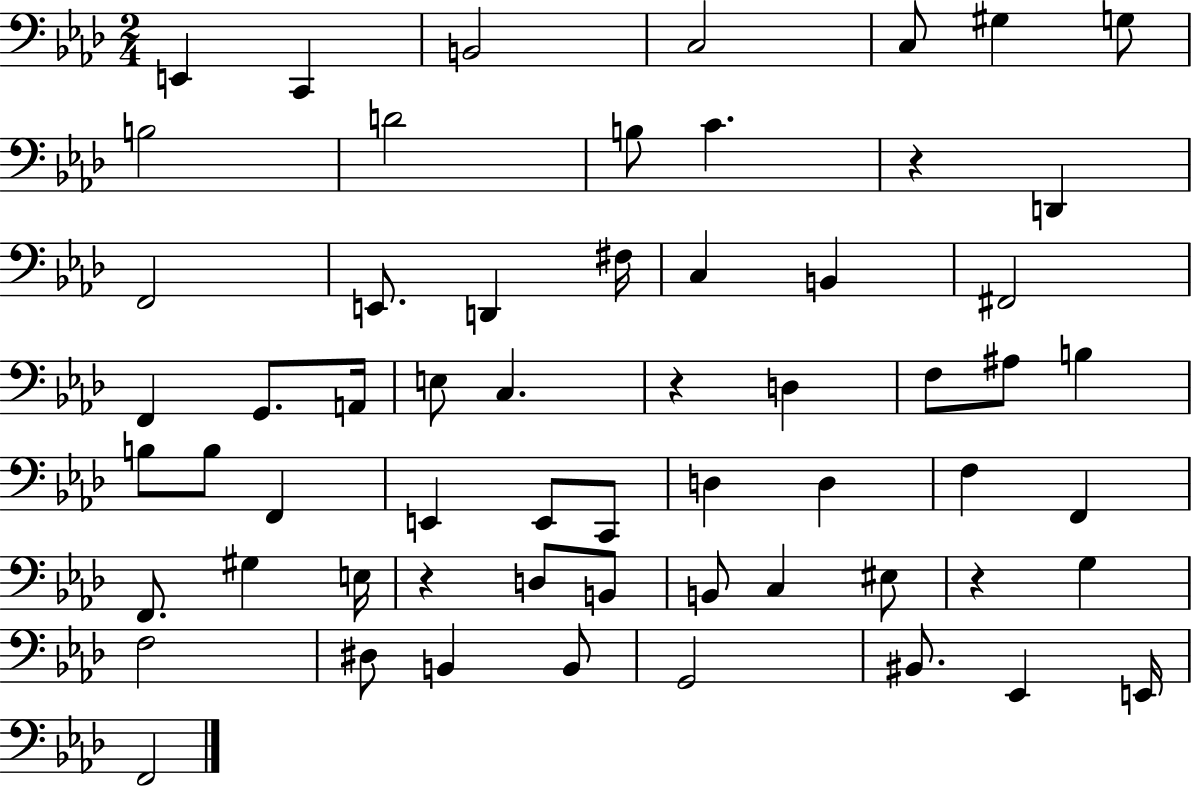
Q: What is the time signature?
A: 2/4